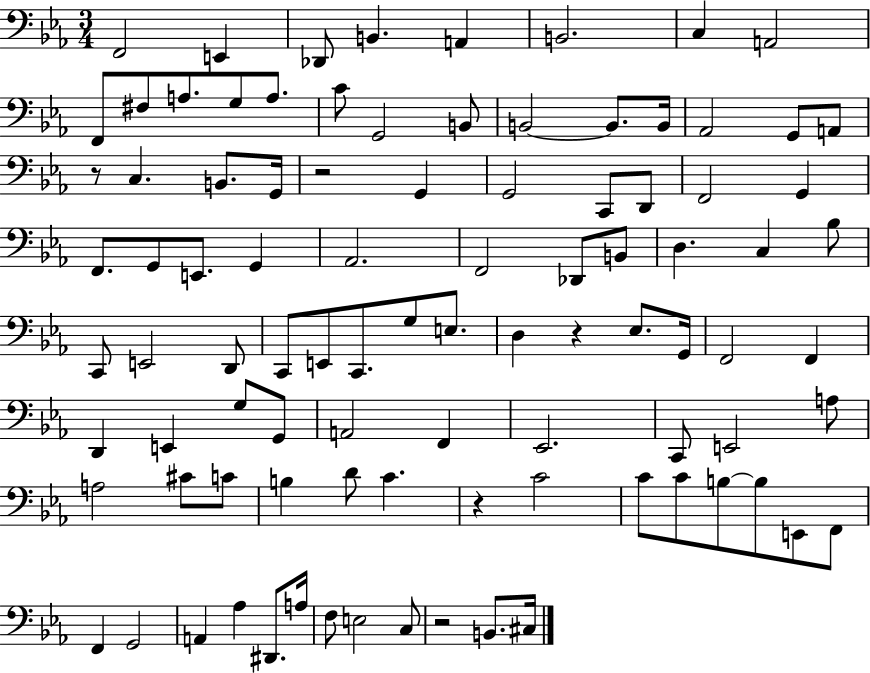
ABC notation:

X:1
T:
M:3/4
L:1/8
K:Eb clef=bass
F,,4 =E,,2 | _D,, =B,,3 =A,,2 | =B,,6 | C,2 =A,,4 |
F,, ^F, =A,3/2 G, =A,3/2 | C G,,4 =B,, | =B,,4- =B,,3/2 =B,,/2 | A,,4 G,, =A,, |
z C,3 =B,,3/2 G,,/2 | z4 G,,2 | G,,4 C,, D,, | F,,4 G,,2 |
F,,3/2 G,, =E,,3/2 G,,2 | A,,6 | F,,4 _D,, =B,, | D,3 C,2 B, |
C,, =E,,4 D,, | C,, =E,, C,,3/2 G, =E,3/2 | D,2 z2 E,3/2 G,,/2 | F,,4 F,,2 |
D,,2 =E,,2 G, G,, | =A,,4 F,,2 | E,,6 | C,, =E,,4 =A, |
=A,4 ^C =C | =B,2 D C3 | z2 C4 | C C =B,- =B, =E,, F,, |
F,,2 G,,4 | =A,,2 _A,2 ^D,,3/2 =A,/2 | F, =E,4 C, | z4 =B,,3/2 ^C,/2 |]